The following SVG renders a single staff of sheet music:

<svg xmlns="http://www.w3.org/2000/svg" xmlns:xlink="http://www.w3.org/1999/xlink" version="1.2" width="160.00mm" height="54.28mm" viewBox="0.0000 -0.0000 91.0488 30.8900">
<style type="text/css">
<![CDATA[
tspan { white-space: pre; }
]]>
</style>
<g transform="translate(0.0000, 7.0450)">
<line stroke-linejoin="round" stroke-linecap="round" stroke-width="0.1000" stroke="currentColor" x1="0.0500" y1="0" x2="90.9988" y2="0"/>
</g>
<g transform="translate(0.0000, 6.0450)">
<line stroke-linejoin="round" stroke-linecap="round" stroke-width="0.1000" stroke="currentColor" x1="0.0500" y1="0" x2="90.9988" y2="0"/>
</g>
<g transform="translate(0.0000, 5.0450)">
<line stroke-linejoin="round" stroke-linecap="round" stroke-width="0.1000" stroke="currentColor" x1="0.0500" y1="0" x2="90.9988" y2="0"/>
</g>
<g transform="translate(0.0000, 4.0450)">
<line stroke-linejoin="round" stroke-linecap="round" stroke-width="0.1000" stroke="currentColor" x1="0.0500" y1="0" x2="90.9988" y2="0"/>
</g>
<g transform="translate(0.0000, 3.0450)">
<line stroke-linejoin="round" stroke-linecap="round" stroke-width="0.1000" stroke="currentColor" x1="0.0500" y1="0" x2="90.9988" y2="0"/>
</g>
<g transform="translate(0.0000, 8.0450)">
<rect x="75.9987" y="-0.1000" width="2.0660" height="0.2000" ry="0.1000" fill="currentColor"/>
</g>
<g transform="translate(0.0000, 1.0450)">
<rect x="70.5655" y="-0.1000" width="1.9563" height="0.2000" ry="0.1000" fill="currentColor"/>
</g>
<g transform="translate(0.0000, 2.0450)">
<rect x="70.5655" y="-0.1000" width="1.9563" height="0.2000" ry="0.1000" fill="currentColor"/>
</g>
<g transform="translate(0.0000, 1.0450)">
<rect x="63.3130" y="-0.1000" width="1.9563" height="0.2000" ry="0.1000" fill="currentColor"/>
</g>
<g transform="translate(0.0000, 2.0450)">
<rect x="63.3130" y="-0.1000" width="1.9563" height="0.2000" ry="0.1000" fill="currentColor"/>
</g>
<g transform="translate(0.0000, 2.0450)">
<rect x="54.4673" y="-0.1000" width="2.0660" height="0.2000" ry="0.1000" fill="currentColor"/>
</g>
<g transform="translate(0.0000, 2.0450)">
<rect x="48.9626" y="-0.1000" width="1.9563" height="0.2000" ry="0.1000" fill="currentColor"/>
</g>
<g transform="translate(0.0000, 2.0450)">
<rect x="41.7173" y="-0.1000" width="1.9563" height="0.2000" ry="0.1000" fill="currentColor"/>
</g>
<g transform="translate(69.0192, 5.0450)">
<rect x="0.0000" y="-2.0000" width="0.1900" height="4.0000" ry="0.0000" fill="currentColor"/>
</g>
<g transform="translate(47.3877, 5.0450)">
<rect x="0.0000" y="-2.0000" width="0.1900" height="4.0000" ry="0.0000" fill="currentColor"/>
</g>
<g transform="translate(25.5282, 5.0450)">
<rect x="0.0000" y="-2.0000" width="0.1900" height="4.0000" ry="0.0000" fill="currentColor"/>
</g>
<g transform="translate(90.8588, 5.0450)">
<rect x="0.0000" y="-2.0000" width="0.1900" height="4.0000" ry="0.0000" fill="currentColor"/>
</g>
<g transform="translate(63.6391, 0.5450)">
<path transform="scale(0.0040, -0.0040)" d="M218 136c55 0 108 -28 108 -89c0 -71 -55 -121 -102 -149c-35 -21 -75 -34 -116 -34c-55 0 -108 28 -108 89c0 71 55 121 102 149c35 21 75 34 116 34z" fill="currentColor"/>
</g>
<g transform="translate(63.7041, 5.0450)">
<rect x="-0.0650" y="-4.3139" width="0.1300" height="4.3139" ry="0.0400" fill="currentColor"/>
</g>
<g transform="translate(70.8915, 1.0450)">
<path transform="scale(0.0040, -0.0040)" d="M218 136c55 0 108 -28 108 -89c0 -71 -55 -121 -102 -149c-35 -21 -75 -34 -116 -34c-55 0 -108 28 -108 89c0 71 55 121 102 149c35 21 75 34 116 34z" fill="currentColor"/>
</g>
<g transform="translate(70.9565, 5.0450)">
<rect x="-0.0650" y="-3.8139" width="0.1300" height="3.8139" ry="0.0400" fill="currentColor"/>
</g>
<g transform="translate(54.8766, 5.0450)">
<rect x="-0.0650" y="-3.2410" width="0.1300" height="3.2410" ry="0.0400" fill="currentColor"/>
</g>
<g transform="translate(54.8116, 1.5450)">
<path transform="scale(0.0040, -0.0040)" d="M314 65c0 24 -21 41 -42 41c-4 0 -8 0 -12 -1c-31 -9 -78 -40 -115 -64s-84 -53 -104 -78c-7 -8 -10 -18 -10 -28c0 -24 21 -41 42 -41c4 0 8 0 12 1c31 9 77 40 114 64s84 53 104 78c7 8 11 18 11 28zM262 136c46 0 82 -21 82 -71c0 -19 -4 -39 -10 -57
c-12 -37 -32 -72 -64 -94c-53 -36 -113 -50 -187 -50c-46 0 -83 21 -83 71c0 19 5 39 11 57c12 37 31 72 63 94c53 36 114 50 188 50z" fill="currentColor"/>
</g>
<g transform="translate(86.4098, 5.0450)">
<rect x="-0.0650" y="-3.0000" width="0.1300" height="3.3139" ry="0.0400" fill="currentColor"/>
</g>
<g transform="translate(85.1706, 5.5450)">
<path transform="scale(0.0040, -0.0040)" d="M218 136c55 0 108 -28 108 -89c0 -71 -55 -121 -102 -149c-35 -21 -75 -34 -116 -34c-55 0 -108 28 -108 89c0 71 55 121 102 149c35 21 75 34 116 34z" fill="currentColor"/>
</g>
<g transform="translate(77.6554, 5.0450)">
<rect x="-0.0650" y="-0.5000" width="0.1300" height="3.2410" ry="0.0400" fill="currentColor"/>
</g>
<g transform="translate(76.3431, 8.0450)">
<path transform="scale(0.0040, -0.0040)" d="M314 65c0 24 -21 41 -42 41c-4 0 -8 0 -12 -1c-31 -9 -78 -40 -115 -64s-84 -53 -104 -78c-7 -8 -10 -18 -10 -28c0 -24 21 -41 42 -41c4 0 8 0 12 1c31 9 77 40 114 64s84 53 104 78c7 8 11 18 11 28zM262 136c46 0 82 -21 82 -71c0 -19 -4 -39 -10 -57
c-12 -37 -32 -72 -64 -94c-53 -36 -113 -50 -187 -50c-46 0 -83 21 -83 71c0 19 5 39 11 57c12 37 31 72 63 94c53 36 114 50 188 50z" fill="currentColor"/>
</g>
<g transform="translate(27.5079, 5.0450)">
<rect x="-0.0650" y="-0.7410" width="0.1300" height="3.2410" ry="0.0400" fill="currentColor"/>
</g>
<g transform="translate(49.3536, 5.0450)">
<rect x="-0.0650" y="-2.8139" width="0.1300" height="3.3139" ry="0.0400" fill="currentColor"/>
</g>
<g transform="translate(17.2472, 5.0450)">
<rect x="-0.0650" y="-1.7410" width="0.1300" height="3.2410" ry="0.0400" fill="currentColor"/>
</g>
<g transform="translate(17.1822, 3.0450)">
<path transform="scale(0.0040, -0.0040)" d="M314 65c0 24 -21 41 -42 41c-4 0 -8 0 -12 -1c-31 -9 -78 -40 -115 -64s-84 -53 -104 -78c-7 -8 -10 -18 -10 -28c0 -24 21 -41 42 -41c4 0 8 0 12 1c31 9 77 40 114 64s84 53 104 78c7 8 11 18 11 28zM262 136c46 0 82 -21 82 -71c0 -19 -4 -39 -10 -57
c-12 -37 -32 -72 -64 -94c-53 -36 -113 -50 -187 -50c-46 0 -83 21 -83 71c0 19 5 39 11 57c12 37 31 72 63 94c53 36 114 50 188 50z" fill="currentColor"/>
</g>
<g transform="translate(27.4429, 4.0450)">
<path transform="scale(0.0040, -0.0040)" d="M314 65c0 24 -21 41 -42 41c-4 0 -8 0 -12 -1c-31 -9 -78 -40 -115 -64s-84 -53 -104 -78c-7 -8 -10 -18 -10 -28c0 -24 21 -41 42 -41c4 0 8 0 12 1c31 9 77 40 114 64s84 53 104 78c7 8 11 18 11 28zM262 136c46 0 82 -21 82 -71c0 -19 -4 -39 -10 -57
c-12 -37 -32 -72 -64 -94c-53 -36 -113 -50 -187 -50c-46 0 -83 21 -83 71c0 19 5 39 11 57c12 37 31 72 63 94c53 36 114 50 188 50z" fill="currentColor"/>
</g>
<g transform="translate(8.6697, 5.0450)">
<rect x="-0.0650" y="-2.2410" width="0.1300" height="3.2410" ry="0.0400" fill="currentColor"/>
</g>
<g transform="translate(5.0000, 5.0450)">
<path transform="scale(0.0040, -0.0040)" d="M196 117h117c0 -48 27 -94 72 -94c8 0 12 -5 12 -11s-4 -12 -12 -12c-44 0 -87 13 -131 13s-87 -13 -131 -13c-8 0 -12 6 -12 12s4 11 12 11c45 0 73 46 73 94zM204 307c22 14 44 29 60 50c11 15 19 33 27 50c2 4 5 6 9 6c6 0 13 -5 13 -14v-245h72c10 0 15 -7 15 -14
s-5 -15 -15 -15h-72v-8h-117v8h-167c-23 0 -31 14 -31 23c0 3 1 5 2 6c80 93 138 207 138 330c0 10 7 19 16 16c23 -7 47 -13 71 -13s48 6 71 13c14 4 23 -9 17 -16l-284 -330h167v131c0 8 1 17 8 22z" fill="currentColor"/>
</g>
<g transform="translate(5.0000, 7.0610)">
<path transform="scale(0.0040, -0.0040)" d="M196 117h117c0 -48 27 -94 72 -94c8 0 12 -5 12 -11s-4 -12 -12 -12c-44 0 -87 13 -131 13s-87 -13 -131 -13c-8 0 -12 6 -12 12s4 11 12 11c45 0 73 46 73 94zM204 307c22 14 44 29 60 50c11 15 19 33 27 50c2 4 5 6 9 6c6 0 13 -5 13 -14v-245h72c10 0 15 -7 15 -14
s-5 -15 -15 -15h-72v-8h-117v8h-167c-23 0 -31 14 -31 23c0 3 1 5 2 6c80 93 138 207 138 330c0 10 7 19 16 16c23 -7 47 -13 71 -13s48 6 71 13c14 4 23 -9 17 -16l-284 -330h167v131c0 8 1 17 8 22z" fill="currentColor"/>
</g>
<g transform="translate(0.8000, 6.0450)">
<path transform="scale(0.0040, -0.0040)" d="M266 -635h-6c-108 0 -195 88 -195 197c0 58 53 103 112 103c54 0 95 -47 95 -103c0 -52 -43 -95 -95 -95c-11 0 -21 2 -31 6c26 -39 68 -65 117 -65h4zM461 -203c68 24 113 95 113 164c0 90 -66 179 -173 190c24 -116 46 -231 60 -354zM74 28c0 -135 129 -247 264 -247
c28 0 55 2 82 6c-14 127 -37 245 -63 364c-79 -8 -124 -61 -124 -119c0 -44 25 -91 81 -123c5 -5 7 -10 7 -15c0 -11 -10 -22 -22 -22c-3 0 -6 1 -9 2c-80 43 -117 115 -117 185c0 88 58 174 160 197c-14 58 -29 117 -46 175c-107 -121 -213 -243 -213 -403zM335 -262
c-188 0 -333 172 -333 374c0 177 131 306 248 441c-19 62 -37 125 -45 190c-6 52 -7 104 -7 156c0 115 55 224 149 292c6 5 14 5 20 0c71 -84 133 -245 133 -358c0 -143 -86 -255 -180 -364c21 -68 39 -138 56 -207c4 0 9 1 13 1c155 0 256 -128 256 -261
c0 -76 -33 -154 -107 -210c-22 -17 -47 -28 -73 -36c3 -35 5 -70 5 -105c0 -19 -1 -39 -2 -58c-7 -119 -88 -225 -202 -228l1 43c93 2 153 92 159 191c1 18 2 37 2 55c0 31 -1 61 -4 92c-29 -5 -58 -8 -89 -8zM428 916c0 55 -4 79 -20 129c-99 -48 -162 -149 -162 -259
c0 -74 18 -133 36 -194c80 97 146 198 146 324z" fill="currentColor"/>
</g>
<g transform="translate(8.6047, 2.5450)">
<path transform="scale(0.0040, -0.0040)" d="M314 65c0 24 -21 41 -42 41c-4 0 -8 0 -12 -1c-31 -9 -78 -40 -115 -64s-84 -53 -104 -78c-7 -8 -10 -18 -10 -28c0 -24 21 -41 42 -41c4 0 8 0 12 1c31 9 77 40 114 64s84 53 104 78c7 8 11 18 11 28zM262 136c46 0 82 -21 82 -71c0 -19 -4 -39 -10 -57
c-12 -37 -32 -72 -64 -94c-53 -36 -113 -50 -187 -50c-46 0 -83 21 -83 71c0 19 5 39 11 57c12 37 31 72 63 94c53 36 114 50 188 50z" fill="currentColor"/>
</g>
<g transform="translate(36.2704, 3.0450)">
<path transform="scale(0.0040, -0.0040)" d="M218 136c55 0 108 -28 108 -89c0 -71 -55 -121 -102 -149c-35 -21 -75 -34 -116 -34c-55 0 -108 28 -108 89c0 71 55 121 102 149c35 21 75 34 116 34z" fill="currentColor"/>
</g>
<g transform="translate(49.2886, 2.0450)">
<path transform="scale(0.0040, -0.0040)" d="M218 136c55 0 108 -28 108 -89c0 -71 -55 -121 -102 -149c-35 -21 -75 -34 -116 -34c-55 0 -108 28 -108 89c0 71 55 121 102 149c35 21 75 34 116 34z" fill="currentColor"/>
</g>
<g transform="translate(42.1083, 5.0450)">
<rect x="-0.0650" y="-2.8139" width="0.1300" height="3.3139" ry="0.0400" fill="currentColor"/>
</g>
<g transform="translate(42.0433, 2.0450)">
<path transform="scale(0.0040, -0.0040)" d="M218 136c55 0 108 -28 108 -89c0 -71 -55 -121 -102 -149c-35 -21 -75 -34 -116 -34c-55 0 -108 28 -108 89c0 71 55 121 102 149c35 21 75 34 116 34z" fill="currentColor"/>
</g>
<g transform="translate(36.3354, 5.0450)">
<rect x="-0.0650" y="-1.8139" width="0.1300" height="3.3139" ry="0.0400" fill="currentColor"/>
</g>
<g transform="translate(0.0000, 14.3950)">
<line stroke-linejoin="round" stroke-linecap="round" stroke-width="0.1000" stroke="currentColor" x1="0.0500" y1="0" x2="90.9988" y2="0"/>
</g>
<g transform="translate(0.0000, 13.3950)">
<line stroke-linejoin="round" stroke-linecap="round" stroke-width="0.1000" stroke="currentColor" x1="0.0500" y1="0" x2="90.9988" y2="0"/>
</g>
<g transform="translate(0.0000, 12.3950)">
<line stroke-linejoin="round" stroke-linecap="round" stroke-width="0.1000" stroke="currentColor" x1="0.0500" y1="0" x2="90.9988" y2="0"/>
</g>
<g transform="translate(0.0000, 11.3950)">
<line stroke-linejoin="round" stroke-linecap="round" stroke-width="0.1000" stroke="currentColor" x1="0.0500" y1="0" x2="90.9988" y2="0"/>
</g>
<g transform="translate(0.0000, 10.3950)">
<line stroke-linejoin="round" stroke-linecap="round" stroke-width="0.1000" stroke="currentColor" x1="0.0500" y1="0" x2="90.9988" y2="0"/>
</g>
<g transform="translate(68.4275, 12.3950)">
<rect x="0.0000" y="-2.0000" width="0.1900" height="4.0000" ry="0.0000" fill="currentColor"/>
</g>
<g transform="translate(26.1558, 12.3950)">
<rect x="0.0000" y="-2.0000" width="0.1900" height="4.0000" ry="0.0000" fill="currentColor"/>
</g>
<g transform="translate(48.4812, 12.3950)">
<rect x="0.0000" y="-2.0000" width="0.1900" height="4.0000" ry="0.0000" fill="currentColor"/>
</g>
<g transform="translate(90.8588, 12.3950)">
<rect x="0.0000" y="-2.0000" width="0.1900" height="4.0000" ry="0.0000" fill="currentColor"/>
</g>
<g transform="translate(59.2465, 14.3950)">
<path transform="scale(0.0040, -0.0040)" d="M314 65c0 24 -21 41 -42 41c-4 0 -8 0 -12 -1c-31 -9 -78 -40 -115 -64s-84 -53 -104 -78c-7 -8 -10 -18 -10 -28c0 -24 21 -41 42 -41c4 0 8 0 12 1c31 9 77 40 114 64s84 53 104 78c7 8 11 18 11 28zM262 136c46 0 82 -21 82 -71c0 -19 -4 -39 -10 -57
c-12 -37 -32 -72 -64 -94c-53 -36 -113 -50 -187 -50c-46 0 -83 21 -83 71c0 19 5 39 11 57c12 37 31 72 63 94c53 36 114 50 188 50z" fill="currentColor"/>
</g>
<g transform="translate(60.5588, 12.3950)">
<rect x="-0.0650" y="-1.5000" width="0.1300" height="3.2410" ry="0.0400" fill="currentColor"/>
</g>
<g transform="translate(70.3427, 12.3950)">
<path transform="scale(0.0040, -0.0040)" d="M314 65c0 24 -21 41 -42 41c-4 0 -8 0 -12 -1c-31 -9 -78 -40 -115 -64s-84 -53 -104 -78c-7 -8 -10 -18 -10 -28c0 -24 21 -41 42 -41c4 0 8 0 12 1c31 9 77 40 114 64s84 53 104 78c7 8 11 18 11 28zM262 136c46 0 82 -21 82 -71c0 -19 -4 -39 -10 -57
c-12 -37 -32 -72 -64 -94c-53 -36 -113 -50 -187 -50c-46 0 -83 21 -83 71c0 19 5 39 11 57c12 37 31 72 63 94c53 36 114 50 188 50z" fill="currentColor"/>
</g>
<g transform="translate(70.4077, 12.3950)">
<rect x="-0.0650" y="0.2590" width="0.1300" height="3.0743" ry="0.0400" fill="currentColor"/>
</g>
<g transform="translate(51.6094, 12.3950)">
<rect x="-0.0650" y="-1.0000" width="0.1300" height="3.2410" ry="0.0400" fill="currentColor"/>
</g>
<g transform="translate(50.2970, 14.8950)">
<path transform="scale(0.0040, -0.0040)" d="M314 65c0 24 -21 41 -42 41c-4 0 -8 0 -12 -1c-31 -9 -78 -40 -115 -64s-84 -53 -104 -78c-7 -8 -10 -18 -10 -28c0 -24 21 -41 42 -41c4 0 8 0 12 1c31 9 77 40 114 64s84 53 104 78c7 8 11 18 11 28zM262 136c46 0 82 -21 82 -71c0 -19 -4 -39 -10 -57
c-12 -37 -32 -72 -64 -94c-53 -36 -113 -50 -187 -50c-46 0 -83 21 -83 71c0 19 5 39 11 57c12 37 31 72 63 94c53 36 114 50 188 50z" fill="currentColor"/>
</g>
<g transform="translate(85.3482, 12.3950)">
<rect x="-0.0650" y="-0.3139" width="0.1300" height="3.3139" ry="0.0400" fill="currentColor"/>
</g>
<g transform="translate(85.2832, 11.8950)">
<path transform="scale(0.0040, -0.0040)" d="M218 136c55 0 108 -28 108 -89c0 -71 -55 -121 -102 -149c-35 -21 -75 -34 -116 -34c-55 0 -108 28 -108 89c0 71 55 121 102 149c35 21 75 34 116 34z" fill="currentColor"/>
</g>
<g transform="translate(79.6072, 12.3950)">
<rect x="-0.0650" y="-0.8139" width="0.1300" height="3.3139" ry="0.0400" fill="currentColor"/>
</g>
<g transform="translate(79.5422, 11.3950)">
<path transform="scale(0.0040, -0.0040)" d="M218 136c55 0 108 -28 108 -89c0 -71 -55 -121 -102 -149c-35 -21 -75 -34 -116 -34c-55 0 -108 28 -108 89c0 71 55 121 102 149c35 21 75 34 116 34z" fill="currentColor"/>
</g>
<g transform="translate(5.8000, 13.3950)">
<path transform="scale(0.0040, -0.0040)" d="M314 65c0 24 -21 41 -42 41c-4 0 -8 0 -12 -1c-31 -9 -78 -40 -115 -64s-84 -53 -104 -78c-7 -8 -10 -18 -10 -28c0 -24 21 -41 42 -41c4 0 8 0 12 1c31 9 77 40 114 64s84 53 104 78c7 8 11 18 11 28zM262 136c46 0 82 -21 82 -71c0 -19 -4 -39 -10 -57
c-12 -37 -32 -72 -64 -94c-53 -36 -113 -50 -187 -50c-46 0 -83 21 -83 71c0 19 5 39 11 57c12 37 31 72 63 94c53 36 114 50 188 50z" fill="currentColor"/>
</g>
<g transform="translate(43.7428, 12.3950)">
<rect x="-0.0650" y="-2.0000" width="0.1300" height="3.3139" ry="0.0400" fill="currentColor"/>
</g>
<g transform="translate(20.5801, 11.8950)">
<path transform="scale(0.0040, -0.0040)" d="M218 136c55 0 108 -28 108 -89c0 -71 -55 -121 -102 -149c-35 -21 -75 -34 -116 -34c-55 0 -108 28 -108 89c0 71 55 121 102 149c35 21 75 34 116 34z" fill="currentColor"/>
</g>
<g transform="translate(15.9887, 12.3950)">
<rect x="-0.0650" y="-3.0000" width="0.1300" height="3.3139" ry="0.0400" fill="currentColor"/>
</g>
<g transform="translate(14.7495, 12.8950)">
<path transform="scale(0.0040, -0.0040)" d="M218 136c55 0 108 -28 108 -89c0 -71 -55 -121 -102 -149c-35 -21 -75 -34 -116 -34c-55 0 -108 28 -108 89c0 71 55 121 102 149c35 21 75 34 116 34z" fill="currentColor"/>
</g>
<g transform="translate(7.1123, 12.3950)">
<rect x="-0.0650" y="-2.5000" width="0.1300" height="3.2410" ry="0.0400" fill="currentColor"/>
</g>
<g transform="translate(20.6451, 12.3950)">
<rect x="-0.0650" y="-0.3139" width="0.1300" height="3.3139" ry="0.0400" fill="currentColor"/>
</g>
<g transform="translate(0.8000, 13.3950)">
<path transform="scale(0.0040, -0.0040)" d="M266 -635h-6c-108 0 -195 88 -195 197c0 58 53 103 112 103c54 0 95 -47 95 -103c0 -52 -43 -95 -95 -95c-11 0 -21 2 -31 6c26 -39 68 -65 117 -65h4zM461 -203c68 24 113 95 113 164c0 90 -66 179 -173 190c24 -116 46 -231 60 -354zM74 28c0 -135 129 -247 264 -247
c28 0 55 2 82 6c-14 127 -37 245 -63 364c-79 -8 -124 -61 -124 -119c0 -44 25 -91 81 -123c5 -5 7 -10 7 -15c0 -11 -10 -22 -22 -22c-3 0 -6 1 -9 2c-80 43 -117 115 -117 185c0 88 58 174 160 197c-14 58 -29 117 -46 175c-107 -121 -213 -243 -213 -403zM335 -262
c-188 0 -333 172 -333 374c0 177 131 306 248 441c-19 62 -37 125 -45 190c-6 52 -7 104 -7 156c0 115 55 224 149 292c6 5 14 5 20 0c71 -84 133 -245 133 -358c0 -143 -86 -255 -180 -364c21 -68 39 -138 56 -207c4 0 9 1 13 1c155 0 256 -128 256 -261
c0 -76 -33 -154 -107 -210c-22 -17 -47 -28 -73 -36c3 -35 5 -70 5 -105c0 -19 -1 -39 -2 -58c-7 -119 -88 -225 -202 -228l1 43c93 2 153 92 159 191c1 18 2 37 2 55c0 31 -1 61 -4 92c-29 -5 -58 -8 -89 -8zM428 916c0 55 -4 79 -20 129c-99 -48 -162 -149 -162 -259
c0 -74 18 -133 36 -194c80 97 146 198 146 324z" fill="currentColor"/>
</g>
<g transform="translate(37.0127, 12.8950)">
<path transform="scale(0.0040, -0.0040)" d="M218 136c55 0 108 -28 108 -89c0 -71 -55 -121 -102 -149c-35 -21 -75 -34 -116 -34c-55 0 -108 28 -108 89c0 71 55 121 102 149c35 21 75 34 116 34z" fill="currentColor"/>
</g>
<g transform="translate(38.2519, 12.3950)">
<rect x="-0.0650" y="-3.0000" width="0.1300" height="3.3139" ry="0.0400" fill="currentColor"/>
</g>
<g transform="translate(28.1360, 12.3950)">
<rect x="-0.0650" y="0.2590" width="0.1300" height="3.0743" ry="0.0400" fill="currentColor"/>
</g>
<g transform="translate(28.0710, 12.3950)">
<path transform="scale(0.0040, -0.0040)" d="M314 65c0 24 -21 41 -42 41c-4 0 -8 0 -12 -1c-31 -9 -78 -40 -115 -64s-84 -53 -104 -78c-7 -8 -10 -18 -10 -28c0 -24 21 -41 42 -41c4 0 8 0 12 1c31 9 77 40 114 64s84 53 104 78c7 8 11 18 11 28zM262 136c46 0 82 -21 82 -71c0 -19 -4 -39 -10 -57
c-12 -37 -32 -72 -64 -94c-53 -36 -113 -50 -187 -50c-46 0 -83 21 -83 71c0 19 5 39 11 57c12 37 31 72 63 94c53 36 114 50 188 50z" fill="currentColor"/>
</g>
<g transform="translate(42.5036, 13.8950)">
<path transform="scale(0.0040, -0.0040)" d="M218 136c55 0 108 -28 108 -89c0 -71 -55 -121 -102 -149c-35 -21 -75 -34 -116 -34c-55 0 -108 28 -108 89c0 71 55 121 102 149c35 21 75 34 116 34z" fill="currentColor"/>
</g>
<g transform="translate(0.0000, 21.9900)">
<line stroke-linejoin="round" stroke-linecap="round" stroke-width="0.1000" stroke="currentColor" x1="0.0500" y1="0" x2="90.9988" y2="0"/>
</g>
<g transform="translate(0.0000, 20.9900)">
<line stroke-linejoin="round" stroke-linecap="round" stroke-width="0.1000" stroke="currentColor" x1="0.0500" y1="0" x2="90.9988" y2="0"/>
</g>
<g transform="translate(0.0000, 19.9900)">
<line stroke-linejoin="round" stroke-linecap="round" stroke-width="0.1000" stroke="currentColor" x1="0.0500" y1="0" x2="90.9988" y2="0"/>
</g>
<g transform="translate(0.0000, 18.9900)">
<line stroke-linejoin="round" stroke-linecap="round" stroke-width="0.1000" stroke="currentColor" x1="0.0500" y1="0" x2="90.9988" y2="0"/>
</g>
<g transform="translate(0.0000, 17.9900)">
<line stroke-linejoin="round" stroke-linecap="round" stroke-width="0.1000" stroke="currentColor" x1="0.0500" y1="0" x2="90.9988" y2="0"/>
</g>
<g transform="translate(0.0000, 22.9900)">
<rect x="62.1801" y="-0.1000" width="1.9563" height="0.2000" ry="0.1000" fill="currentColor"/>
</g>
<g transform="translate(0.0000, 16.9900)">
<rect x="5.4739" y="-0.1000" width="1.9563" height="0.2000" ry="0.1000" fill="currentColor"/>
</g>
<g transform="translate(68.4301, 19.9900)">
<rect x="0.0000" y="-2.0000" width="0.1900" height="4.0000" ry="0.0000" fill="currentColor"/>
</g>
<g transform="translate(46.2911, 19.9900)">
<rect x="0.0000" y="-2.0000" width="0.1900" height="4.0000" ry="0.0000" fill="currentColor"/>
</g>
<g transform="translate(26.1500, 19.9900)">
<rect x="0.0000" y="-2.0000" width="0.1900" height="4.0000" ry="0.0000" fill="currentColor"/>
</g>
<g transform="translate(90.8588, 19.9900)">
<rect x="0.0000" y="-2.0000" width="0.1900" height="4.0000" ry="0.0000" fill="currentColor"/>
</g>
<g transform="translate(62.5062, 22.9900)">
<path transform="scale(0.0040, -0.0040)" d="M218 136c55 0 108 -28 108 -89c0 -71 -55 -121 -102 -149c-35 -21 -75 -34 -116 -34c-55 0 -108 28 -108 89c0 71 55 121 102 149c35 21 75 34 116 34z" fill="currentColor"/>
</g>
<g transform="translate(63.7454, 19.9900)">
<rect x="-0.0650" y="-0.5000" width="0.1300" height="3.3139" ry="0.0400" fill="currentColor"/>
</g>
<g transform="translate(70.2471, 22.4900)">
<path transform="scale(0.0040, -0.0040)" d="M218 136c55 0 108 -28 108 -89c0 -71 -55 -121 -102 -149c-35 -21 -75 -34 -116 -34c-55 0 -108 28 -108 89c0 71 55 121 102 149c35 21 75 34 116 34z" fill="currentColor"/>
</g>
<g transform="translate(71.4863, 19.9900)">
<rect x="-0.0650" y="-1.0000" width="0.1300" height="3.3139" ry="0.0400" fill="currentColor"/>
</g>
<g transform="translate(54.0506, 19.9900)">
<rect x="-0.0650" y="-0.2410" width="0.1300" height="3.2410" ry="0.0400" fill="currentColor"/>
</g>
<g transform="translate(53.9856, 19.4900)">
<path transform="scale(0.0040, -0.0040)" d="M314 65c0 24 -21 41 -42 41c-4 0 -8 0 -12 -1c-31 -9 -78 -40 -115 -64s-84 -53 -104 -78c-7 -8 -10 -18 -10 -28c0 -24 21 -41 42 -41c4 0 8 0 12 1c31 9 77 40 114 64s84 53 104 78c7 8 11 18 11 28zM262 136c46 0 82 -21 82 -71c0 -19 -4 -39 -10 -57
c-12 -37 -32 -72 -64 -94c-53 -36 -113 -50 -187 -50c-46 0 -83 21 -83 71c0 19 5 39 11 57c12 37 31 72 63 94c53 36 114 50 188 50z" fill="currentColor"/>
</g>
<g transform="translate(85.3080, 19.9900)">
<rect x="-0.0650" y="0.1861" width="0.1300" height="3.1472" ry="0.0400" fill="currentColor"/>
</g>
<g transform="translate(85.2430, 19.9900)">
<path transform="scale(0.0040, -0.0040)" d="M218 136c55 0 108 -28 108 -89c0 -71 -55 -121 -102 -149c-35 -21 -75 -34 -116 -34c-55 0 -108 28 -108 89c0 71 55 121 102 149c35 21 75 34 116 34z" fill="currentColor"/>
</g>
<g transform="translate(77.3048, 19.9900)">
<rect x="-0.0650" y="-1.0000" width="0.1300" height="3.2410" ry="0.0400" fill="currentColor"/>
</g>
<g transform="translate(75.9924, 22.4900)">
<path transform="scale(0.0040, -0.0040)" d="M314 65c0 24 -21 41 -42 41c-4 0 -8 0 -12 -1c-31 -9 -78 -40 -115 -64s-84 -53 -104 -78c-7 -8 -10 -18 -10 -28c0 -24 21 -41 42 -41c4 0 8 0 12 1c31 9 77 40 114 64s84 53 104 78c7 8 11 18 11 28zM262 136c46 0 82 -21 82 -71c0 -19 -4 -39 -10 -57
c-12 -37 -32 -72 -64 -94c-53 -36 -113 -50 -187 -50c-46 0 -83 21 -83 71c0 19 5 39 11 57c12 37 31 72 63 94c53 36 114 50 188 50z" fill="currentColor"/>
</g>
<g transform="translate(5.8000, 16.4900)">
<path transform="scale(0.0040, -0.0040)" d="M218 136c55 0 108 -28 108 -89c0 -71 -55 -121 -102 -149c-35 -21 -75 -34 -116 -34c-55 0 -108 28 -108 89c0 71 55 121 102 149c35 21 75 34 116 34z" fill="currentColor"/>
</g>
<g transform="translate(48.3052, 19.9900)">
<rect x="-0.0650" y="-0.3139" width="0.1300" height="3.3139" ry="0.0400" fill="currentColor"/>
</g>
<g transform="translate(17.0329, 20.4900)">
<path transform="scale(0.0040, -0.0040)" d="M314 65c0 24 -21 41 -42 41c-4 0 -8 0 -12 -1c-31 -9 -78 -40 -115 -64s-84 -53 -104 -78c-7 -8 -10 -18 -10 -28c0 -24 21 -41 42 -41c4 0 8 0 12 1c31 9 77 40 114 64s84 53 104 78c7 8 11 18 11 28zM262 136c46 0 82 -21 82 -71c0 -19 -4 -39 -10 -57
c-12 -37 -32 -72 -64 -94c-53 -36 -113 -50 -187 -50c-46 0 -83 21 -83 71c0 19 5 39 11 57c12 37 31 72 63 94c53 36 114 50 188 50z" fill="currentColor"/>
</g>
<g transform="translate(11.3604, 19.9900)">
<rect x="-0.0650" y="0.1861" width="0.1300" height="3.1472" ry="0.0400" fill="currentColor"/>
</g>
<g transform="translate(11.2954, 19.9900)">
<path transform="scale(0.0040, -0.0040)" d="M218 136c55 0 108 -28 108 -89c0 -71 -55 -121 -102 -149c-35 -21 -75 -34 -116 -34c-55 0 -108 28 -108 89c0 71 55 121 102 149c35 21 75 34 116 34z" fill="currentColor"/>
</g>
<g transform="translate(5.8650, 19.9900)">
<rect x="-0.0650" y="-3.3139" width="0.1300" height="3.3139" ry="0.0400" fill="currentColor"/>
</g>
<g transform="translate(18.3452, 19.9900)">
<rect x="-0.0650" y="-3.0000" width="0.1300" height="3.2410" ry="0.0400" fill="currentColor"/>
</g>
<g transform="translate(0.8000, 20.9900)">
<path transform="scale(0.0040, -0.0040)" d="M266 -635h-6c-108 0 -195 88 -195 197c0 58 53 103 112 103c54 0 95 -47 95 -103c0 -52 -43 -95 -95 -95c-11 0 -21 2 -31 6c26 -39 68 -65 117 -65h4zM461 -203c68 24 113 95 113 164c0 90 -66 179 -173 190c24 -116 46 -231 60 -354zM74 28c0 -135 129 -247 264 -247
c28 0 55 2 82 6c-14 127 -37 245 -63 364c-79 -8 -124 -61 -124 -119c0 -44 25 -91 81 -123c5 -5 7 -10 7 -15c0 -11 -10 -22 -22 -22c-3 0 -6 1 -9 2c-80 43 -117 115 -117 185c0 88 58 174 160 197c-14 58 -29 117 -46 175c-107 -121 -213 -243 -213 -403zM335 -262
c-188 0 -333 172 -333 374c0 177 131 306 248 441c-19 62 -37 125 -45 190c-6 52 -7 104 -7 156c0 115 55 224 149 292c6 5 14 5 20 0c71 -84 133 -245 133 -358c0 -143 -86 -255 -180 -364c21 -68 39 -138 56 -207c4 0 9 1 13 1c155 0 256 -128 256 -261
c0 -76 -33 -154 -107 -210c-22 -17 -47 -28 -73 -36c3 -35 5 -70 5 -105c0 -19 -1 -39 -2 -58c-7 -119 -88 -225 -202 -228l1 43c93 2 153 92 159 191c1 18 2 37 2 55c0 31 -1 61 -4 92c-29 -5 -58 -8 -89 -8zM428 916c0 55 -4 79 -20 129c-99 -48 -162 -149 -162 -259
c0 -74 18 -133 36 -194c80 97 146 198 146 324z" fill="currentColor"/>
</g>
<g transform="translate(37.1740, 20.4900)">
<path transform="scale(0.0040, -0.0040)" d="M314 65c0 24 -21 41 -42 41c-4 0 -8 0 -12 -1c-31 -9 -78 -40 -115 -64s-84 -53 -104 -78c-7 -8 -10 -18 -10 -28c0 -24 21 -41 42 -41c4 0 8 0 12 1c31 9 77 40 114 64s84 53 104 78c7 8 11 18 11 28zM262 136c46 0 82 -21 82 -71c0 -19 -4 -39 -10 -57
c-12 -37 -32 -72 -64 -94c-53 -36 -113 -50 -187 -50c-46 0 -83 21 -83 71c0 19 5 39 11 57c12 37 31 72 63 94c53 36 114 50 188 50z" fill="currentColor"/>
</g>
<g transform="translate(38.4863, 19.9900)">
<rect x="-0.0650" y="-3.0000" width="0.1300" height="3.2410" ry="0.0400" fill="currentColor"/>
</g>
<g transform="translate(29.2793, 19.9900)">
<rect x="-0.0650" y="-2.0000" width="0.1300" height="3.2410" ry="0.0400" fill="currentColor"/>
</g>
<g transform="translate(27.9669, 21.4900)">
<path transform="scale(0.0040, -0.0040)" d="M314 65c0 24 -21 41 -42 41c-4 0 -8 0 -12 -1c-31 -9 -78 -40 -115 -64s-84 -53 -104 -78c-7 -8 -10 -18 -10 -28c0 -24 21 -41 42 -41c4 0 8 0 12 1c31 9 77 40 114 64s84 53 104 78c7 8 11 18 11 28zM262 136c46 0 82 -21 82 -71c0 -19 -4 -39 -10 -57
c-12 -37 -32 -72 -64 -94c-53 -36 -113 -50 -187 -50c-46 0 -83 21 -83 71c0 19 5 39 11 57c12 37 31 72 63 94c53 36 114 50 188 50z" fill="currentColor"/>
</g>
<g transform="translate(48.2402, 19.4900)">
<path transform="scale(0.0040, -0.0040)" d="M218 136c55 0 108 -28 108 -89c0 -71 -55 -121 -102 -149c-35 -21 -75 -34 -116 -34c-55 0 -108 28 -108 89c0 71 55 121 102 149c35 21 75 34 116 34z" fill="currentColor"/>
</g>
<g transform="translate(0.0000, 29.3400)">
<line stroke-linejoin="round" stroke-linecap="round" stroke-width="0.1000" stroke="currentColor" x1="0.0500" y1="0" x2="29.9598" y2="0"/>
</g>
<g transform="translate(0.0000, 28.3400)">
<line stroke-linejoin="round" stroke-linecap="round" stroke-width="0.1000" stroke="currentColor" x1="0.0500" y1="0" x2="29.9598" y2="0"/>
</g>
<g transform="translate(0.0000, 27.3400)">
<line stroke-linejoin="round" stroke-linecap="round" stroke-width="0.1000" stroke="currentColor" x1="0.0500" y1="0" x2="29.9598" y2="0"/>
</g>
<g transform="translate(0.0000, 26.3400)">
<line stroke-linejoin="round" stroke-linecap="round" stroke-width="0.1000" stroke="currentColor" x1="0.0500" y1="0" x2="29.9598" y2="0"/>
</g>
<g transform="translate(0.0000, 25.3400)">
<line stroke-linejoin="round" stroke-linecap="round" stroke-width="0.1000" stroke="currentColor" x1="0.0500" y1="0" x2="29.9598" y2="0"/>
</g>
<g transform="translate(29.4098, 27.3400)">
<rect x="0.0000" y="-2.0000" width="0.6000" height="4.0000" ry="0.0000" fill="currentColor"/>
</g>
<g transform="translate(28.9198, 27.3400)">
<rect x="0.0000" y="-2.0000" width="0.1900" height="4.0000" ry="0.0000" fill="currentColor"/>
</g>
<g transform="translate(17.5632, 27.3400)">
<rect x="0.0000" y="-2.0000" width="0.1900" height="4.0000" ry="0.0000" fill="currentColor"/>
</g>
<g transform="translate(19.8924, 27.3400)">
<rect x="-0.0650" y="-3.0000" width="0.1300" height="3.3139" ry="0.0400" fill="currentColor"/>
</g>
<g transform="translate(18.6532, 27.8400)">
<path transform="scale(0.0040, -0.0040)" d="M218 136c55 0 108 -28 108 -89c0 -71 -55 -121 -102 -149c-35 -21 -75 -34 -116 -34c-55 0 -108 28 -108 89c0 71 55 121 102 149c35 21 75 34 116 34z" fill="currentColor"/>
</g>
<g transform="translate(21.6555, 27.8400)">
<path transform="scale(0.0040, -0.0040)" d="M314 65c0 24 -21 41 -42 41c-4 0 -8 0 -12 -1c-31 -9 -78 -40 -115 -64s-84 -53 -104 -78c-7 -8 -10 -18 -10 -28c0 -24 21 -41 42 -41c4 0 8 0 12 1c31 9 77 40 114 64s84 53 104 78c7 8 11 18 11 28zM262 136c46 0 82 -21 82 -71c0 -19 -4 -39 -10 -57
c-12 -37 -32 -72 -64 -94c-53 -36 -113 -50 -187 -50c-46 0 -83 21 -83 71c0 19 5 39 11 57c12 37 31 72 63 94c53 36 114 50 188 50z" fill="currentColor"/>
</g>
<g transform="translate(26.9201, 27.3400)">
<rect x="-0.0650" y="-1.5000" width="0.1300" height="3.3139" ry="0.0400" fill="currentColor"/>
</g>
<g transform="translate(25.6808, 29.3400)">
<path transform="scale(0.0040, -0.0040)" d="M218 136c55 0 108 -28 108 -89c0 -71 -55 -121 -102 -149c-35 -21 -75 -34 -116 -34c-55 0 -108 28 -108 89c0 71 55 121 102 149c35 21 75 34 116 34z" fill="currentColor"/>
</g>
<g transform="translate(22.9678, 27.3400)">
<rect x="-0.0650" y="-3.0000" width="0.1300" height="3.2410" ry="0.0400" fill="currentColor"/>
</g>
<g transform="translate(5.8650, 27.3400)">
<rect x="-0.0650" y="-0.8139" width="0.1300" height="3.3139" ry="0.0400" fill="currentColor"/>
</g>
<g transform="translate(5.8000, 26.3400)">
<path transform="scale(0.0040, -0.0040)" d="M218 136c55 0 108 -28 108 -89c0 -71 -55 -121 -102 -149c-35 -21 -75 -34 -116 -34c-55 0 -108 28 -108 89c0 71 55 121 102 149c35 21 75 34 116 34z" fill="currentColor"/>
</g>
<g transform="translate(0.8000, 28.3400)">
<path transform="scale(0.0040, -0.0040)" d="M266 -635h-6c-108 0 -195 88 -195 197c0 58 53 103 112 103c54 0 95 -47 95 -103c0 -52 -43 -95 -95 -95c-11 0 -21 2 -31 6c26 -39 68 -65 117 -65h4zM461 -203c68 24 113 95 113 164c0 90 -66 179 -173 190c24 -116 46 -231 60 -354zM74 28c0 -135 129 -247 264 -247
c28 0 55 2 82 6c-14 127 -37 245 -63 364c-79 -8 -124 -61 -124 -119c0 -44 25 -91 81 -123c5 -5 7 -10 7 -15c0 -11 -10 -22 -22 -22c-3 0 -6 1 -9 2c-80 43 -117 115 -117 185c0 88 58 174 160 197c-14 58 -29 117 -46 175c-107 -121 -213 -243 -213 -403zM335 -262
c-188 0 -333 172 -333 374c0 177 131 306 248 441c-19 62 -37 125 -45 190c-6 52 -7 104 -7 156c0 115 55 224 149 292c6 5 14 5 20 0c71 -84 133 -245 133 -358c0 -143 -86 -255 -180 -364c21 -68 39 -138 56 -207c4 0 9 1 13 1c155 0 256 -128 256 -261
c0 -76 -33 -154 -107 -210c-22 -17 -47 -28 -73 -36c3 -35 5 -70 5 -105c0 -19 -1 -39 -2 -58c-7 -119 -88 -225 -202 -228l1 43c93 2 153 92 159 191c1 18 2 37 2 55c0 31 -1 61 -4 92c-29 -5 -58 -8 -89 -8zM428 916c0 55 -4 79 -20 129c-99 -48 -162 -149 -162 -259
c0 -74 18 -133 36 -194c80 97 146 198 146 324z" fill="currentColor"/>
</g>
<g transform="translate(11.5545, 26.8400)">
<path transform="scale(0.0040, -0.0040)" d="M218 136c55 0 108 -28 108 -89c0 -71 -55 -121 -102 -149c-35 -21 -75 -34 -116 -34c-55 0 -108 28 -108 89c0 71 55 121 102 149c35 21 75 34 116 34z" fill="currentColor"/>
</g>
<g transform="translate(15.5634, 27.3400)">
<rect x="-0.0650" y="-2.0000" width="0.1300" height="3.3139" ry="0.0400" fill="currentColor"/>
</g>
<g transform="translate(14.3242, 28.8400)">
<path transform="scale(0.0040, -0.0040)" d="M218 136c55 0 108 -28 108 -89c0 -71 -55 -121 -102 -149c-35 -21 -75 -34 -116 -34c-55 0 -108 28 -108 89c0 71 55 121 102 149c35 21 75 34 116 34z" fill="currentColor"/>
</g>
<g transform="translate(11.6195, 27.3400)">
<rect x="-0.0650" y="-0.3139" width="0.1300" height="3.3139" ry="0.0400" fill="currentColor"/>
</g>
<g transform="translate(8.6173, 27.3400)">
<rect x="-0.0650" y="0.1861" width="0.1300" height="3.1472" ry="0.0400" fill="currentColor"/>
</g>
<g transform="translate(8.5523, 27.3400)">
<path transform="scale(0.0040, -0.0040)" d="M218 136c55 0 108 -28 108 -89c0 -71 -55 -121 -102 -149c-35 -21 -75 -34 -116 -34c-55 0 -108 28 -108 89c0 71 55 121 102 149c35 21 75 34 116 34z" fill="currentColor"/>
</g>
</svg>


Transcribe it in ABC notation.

X:1
T:
M:4/4
L:1/8
K:C
g4 f4 | d4 f2 a2 | a2 b4 d'2 | c'2 C4 A2 |
G4 A2 c2 | B4 A2 F2 | D4 E4 | B4 d2 c2 |
b2 B2 A4 | F4 A4 | c2 c4 C2 | D2 D4 B2 |
d2 B2 c2 F2 | A2 A4 E2 |]